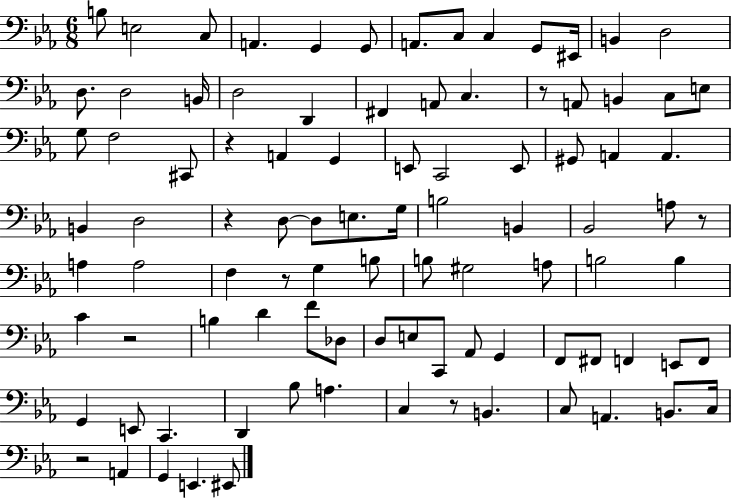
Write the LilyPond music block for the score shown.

{
  \clef bass
  \numericTimeSignature
  \time 6/8
  \key ees \major
  b8 e2 c8 | a,4. g,4 g,8 | a,8. c8 c4 g,8 eis,16 | b,4 d2 | \break d8. d2 b,16 | d2 d,4 | fis,4 a,8 c4. | r8 a,8 b,4 c8 e8 | \break g8 f2 cis,8 | r4 a,4 g,4 | e,8 c,2 e,8 | gis,8 a,4 a,4. | \break b,4 d2 | r4 d8~ d8 e8. g16 | b2 b,4 | bes,2 a8 r8 | \break a4 a2 | f4 r8 g4 b8 | b8 gis2 a8 | b2 b4 | \break c'4 r2 | b4 d'4 f'8 des8 | d8 e8 c,8 aes,8 g,4 | f,8 fis,8 f,4 e,8 f,8 | \break g,4 e,8 c,4. | d,4 bes8 a4. | c4 r8 b,4. | c8 a,4. b,8. c16 | \break r2 a,4 | g,4 e,4. eis,8 | \bar "|."
}